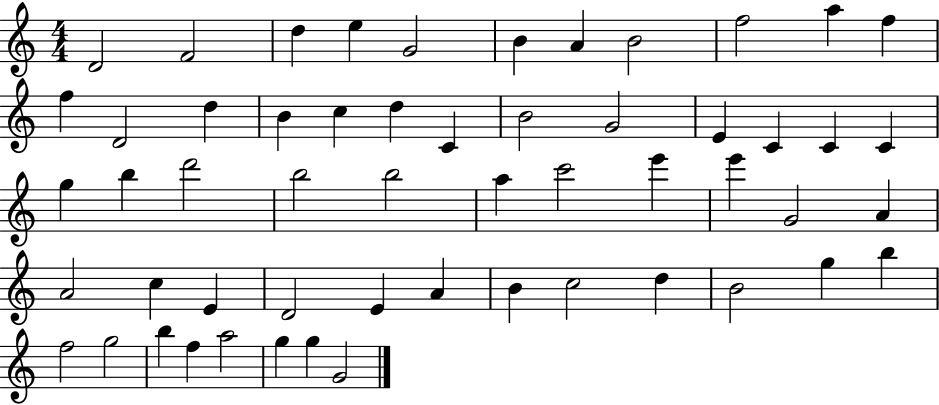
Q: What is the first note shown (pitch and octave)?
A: D4